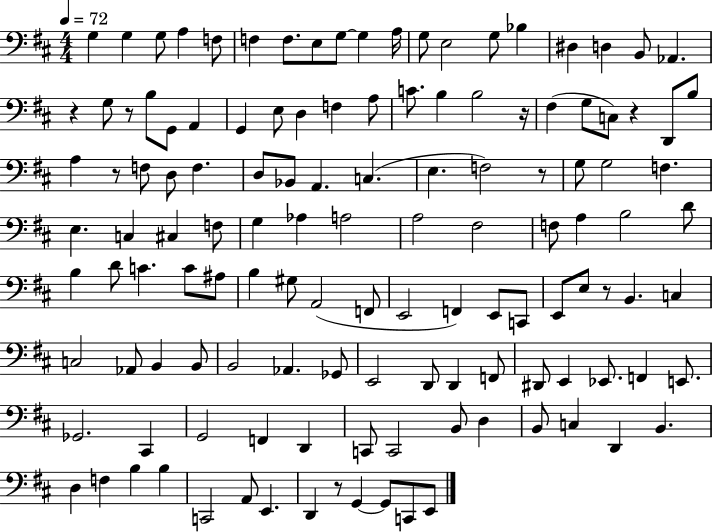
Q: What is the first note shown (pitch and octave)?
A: G3